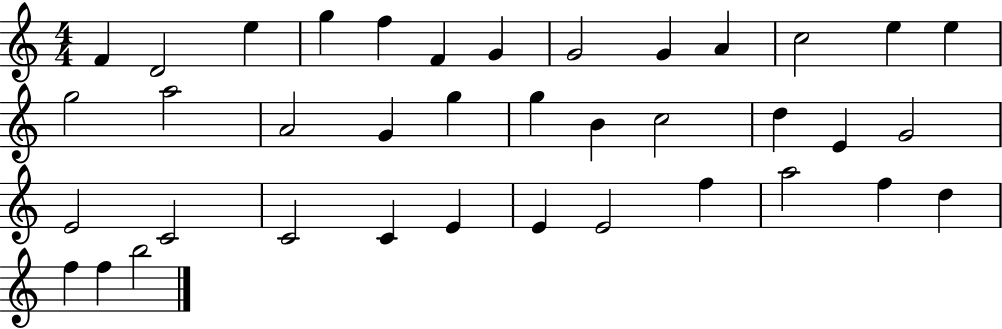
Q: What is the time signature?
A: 4/4